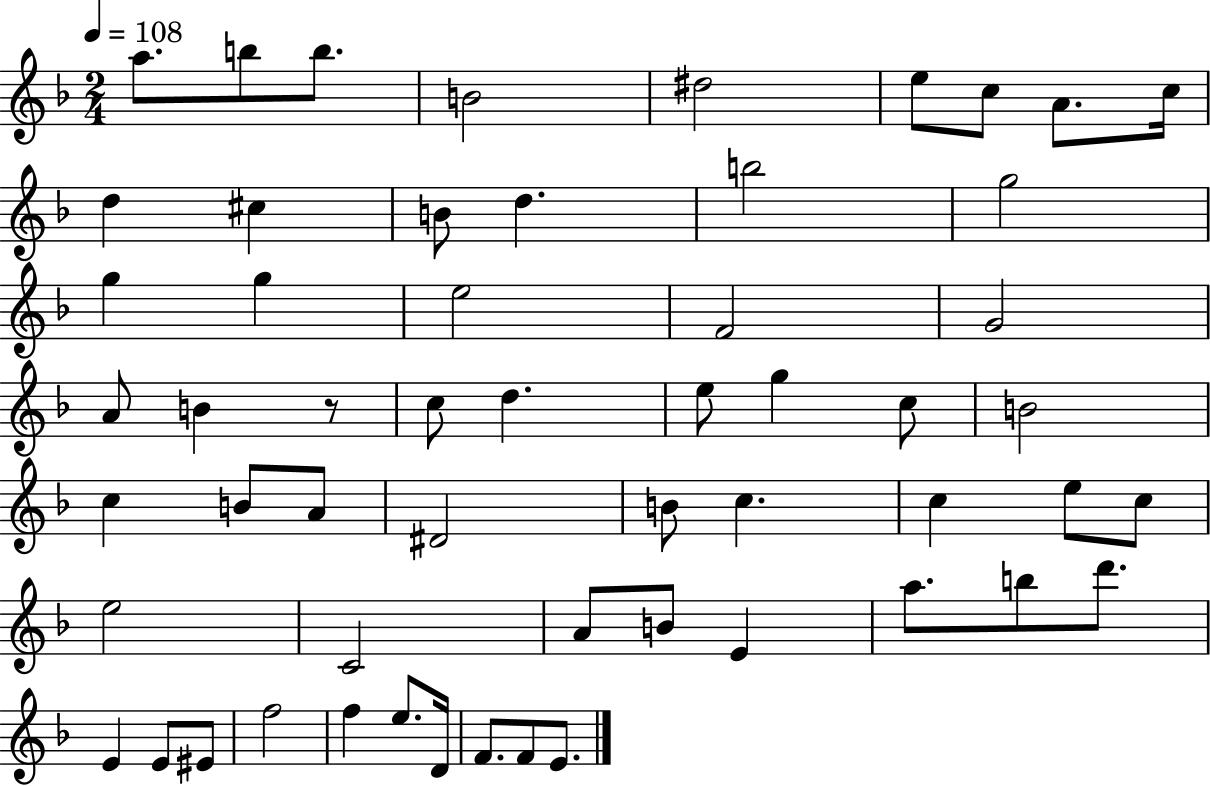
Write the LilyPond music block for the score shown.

{
  \clef treble
  \numericTimeSignature
  \time 2/4
  \key f \major
  \tempo 4 = 108
  a''8. b''8 b''8. | b'2 | dis''2 | e''8 c''8 a'8. c''16 | \break d''4 cis''4 | b'8 d''4. | b''2 | g''2 | \break g''4 g''4 | e''2 | f'2 | g'2 | \break a'8 b'4 r8 | c''8 d''4. | e''8 g''4 c''8 | b'2 | \break c''4 b'8 a'8 | dis'2 | b'8 c''4. | c''4 e''8 c''8 | \break e''2 | c'2 | a'8 b'8 e'4 | a''8. b''8 d'''8. | \break e'4 e'8 eis'8 | f''2 | f''4 e''8. d'16 | f'8. f'8 e'8. | \break \bar "|."
}